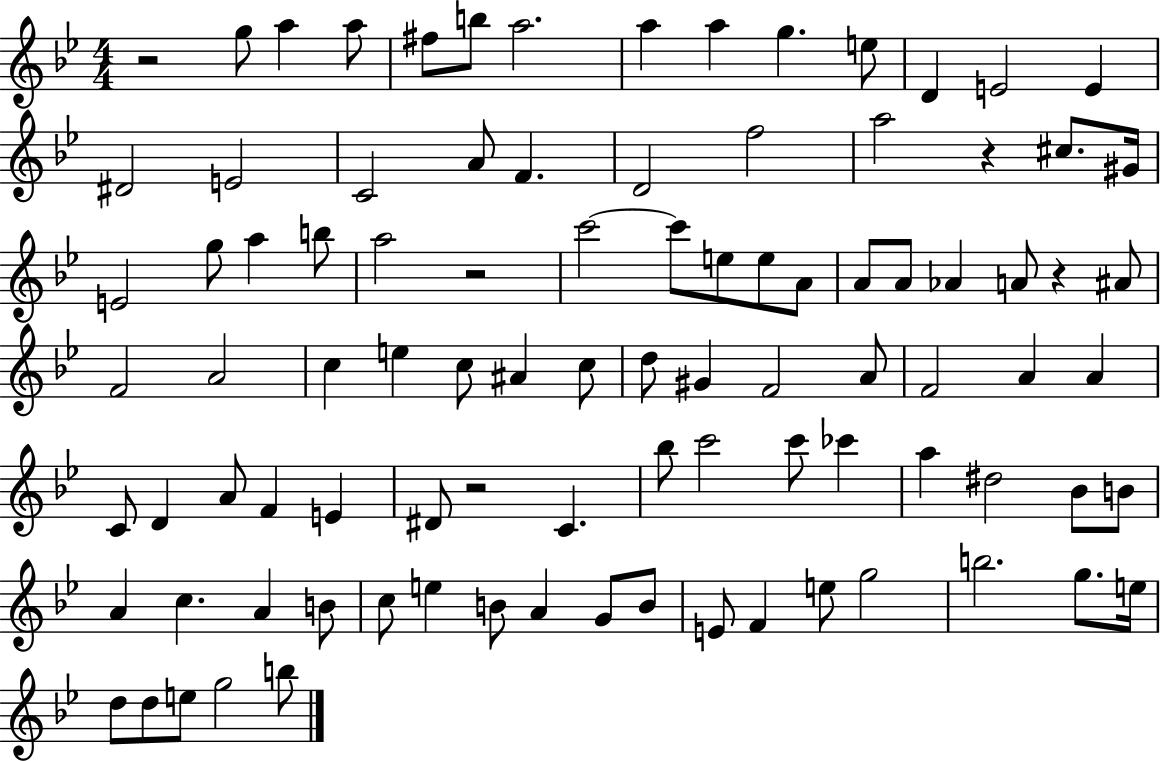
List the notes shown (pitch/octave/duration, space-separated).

R/h G5/e A5/q A5/e F#5/e B5/e A5/h. A5/q A5/q G5/q. E5/e D4/q E4/h E4/q D#4/h E4/h C4/h A4/e F4/q. D4/h F5/h A5/h R/q C#5/e. G#4/s E4/h G5/e A5/q B5/e A5/h R/h C6/h C6/e E5/e E5/e A4/e A4/e A4/e Ab4/q A4/e R/q A#4/e F4/h A4/h C5/q E5/q C5/e A#4/q C5/e D5/e G#4/q F4/h A4/e F4/h A4/q A4/q C4/e D4/q A4/e F4/q E4/q D#4/e R/h C4/q. Bb5/e C6/h C6/e Cb6/q A5/q D#5/h Bb4/e B4/e A4/q C5/q. A4/q B4/e C5/e E5/q B4/e A4/q G4/e B4/e E4/e F4/q E5/e G5/h B5/h. G5/e. E5/s D5/e D5/e E5/e G5/h B5/e